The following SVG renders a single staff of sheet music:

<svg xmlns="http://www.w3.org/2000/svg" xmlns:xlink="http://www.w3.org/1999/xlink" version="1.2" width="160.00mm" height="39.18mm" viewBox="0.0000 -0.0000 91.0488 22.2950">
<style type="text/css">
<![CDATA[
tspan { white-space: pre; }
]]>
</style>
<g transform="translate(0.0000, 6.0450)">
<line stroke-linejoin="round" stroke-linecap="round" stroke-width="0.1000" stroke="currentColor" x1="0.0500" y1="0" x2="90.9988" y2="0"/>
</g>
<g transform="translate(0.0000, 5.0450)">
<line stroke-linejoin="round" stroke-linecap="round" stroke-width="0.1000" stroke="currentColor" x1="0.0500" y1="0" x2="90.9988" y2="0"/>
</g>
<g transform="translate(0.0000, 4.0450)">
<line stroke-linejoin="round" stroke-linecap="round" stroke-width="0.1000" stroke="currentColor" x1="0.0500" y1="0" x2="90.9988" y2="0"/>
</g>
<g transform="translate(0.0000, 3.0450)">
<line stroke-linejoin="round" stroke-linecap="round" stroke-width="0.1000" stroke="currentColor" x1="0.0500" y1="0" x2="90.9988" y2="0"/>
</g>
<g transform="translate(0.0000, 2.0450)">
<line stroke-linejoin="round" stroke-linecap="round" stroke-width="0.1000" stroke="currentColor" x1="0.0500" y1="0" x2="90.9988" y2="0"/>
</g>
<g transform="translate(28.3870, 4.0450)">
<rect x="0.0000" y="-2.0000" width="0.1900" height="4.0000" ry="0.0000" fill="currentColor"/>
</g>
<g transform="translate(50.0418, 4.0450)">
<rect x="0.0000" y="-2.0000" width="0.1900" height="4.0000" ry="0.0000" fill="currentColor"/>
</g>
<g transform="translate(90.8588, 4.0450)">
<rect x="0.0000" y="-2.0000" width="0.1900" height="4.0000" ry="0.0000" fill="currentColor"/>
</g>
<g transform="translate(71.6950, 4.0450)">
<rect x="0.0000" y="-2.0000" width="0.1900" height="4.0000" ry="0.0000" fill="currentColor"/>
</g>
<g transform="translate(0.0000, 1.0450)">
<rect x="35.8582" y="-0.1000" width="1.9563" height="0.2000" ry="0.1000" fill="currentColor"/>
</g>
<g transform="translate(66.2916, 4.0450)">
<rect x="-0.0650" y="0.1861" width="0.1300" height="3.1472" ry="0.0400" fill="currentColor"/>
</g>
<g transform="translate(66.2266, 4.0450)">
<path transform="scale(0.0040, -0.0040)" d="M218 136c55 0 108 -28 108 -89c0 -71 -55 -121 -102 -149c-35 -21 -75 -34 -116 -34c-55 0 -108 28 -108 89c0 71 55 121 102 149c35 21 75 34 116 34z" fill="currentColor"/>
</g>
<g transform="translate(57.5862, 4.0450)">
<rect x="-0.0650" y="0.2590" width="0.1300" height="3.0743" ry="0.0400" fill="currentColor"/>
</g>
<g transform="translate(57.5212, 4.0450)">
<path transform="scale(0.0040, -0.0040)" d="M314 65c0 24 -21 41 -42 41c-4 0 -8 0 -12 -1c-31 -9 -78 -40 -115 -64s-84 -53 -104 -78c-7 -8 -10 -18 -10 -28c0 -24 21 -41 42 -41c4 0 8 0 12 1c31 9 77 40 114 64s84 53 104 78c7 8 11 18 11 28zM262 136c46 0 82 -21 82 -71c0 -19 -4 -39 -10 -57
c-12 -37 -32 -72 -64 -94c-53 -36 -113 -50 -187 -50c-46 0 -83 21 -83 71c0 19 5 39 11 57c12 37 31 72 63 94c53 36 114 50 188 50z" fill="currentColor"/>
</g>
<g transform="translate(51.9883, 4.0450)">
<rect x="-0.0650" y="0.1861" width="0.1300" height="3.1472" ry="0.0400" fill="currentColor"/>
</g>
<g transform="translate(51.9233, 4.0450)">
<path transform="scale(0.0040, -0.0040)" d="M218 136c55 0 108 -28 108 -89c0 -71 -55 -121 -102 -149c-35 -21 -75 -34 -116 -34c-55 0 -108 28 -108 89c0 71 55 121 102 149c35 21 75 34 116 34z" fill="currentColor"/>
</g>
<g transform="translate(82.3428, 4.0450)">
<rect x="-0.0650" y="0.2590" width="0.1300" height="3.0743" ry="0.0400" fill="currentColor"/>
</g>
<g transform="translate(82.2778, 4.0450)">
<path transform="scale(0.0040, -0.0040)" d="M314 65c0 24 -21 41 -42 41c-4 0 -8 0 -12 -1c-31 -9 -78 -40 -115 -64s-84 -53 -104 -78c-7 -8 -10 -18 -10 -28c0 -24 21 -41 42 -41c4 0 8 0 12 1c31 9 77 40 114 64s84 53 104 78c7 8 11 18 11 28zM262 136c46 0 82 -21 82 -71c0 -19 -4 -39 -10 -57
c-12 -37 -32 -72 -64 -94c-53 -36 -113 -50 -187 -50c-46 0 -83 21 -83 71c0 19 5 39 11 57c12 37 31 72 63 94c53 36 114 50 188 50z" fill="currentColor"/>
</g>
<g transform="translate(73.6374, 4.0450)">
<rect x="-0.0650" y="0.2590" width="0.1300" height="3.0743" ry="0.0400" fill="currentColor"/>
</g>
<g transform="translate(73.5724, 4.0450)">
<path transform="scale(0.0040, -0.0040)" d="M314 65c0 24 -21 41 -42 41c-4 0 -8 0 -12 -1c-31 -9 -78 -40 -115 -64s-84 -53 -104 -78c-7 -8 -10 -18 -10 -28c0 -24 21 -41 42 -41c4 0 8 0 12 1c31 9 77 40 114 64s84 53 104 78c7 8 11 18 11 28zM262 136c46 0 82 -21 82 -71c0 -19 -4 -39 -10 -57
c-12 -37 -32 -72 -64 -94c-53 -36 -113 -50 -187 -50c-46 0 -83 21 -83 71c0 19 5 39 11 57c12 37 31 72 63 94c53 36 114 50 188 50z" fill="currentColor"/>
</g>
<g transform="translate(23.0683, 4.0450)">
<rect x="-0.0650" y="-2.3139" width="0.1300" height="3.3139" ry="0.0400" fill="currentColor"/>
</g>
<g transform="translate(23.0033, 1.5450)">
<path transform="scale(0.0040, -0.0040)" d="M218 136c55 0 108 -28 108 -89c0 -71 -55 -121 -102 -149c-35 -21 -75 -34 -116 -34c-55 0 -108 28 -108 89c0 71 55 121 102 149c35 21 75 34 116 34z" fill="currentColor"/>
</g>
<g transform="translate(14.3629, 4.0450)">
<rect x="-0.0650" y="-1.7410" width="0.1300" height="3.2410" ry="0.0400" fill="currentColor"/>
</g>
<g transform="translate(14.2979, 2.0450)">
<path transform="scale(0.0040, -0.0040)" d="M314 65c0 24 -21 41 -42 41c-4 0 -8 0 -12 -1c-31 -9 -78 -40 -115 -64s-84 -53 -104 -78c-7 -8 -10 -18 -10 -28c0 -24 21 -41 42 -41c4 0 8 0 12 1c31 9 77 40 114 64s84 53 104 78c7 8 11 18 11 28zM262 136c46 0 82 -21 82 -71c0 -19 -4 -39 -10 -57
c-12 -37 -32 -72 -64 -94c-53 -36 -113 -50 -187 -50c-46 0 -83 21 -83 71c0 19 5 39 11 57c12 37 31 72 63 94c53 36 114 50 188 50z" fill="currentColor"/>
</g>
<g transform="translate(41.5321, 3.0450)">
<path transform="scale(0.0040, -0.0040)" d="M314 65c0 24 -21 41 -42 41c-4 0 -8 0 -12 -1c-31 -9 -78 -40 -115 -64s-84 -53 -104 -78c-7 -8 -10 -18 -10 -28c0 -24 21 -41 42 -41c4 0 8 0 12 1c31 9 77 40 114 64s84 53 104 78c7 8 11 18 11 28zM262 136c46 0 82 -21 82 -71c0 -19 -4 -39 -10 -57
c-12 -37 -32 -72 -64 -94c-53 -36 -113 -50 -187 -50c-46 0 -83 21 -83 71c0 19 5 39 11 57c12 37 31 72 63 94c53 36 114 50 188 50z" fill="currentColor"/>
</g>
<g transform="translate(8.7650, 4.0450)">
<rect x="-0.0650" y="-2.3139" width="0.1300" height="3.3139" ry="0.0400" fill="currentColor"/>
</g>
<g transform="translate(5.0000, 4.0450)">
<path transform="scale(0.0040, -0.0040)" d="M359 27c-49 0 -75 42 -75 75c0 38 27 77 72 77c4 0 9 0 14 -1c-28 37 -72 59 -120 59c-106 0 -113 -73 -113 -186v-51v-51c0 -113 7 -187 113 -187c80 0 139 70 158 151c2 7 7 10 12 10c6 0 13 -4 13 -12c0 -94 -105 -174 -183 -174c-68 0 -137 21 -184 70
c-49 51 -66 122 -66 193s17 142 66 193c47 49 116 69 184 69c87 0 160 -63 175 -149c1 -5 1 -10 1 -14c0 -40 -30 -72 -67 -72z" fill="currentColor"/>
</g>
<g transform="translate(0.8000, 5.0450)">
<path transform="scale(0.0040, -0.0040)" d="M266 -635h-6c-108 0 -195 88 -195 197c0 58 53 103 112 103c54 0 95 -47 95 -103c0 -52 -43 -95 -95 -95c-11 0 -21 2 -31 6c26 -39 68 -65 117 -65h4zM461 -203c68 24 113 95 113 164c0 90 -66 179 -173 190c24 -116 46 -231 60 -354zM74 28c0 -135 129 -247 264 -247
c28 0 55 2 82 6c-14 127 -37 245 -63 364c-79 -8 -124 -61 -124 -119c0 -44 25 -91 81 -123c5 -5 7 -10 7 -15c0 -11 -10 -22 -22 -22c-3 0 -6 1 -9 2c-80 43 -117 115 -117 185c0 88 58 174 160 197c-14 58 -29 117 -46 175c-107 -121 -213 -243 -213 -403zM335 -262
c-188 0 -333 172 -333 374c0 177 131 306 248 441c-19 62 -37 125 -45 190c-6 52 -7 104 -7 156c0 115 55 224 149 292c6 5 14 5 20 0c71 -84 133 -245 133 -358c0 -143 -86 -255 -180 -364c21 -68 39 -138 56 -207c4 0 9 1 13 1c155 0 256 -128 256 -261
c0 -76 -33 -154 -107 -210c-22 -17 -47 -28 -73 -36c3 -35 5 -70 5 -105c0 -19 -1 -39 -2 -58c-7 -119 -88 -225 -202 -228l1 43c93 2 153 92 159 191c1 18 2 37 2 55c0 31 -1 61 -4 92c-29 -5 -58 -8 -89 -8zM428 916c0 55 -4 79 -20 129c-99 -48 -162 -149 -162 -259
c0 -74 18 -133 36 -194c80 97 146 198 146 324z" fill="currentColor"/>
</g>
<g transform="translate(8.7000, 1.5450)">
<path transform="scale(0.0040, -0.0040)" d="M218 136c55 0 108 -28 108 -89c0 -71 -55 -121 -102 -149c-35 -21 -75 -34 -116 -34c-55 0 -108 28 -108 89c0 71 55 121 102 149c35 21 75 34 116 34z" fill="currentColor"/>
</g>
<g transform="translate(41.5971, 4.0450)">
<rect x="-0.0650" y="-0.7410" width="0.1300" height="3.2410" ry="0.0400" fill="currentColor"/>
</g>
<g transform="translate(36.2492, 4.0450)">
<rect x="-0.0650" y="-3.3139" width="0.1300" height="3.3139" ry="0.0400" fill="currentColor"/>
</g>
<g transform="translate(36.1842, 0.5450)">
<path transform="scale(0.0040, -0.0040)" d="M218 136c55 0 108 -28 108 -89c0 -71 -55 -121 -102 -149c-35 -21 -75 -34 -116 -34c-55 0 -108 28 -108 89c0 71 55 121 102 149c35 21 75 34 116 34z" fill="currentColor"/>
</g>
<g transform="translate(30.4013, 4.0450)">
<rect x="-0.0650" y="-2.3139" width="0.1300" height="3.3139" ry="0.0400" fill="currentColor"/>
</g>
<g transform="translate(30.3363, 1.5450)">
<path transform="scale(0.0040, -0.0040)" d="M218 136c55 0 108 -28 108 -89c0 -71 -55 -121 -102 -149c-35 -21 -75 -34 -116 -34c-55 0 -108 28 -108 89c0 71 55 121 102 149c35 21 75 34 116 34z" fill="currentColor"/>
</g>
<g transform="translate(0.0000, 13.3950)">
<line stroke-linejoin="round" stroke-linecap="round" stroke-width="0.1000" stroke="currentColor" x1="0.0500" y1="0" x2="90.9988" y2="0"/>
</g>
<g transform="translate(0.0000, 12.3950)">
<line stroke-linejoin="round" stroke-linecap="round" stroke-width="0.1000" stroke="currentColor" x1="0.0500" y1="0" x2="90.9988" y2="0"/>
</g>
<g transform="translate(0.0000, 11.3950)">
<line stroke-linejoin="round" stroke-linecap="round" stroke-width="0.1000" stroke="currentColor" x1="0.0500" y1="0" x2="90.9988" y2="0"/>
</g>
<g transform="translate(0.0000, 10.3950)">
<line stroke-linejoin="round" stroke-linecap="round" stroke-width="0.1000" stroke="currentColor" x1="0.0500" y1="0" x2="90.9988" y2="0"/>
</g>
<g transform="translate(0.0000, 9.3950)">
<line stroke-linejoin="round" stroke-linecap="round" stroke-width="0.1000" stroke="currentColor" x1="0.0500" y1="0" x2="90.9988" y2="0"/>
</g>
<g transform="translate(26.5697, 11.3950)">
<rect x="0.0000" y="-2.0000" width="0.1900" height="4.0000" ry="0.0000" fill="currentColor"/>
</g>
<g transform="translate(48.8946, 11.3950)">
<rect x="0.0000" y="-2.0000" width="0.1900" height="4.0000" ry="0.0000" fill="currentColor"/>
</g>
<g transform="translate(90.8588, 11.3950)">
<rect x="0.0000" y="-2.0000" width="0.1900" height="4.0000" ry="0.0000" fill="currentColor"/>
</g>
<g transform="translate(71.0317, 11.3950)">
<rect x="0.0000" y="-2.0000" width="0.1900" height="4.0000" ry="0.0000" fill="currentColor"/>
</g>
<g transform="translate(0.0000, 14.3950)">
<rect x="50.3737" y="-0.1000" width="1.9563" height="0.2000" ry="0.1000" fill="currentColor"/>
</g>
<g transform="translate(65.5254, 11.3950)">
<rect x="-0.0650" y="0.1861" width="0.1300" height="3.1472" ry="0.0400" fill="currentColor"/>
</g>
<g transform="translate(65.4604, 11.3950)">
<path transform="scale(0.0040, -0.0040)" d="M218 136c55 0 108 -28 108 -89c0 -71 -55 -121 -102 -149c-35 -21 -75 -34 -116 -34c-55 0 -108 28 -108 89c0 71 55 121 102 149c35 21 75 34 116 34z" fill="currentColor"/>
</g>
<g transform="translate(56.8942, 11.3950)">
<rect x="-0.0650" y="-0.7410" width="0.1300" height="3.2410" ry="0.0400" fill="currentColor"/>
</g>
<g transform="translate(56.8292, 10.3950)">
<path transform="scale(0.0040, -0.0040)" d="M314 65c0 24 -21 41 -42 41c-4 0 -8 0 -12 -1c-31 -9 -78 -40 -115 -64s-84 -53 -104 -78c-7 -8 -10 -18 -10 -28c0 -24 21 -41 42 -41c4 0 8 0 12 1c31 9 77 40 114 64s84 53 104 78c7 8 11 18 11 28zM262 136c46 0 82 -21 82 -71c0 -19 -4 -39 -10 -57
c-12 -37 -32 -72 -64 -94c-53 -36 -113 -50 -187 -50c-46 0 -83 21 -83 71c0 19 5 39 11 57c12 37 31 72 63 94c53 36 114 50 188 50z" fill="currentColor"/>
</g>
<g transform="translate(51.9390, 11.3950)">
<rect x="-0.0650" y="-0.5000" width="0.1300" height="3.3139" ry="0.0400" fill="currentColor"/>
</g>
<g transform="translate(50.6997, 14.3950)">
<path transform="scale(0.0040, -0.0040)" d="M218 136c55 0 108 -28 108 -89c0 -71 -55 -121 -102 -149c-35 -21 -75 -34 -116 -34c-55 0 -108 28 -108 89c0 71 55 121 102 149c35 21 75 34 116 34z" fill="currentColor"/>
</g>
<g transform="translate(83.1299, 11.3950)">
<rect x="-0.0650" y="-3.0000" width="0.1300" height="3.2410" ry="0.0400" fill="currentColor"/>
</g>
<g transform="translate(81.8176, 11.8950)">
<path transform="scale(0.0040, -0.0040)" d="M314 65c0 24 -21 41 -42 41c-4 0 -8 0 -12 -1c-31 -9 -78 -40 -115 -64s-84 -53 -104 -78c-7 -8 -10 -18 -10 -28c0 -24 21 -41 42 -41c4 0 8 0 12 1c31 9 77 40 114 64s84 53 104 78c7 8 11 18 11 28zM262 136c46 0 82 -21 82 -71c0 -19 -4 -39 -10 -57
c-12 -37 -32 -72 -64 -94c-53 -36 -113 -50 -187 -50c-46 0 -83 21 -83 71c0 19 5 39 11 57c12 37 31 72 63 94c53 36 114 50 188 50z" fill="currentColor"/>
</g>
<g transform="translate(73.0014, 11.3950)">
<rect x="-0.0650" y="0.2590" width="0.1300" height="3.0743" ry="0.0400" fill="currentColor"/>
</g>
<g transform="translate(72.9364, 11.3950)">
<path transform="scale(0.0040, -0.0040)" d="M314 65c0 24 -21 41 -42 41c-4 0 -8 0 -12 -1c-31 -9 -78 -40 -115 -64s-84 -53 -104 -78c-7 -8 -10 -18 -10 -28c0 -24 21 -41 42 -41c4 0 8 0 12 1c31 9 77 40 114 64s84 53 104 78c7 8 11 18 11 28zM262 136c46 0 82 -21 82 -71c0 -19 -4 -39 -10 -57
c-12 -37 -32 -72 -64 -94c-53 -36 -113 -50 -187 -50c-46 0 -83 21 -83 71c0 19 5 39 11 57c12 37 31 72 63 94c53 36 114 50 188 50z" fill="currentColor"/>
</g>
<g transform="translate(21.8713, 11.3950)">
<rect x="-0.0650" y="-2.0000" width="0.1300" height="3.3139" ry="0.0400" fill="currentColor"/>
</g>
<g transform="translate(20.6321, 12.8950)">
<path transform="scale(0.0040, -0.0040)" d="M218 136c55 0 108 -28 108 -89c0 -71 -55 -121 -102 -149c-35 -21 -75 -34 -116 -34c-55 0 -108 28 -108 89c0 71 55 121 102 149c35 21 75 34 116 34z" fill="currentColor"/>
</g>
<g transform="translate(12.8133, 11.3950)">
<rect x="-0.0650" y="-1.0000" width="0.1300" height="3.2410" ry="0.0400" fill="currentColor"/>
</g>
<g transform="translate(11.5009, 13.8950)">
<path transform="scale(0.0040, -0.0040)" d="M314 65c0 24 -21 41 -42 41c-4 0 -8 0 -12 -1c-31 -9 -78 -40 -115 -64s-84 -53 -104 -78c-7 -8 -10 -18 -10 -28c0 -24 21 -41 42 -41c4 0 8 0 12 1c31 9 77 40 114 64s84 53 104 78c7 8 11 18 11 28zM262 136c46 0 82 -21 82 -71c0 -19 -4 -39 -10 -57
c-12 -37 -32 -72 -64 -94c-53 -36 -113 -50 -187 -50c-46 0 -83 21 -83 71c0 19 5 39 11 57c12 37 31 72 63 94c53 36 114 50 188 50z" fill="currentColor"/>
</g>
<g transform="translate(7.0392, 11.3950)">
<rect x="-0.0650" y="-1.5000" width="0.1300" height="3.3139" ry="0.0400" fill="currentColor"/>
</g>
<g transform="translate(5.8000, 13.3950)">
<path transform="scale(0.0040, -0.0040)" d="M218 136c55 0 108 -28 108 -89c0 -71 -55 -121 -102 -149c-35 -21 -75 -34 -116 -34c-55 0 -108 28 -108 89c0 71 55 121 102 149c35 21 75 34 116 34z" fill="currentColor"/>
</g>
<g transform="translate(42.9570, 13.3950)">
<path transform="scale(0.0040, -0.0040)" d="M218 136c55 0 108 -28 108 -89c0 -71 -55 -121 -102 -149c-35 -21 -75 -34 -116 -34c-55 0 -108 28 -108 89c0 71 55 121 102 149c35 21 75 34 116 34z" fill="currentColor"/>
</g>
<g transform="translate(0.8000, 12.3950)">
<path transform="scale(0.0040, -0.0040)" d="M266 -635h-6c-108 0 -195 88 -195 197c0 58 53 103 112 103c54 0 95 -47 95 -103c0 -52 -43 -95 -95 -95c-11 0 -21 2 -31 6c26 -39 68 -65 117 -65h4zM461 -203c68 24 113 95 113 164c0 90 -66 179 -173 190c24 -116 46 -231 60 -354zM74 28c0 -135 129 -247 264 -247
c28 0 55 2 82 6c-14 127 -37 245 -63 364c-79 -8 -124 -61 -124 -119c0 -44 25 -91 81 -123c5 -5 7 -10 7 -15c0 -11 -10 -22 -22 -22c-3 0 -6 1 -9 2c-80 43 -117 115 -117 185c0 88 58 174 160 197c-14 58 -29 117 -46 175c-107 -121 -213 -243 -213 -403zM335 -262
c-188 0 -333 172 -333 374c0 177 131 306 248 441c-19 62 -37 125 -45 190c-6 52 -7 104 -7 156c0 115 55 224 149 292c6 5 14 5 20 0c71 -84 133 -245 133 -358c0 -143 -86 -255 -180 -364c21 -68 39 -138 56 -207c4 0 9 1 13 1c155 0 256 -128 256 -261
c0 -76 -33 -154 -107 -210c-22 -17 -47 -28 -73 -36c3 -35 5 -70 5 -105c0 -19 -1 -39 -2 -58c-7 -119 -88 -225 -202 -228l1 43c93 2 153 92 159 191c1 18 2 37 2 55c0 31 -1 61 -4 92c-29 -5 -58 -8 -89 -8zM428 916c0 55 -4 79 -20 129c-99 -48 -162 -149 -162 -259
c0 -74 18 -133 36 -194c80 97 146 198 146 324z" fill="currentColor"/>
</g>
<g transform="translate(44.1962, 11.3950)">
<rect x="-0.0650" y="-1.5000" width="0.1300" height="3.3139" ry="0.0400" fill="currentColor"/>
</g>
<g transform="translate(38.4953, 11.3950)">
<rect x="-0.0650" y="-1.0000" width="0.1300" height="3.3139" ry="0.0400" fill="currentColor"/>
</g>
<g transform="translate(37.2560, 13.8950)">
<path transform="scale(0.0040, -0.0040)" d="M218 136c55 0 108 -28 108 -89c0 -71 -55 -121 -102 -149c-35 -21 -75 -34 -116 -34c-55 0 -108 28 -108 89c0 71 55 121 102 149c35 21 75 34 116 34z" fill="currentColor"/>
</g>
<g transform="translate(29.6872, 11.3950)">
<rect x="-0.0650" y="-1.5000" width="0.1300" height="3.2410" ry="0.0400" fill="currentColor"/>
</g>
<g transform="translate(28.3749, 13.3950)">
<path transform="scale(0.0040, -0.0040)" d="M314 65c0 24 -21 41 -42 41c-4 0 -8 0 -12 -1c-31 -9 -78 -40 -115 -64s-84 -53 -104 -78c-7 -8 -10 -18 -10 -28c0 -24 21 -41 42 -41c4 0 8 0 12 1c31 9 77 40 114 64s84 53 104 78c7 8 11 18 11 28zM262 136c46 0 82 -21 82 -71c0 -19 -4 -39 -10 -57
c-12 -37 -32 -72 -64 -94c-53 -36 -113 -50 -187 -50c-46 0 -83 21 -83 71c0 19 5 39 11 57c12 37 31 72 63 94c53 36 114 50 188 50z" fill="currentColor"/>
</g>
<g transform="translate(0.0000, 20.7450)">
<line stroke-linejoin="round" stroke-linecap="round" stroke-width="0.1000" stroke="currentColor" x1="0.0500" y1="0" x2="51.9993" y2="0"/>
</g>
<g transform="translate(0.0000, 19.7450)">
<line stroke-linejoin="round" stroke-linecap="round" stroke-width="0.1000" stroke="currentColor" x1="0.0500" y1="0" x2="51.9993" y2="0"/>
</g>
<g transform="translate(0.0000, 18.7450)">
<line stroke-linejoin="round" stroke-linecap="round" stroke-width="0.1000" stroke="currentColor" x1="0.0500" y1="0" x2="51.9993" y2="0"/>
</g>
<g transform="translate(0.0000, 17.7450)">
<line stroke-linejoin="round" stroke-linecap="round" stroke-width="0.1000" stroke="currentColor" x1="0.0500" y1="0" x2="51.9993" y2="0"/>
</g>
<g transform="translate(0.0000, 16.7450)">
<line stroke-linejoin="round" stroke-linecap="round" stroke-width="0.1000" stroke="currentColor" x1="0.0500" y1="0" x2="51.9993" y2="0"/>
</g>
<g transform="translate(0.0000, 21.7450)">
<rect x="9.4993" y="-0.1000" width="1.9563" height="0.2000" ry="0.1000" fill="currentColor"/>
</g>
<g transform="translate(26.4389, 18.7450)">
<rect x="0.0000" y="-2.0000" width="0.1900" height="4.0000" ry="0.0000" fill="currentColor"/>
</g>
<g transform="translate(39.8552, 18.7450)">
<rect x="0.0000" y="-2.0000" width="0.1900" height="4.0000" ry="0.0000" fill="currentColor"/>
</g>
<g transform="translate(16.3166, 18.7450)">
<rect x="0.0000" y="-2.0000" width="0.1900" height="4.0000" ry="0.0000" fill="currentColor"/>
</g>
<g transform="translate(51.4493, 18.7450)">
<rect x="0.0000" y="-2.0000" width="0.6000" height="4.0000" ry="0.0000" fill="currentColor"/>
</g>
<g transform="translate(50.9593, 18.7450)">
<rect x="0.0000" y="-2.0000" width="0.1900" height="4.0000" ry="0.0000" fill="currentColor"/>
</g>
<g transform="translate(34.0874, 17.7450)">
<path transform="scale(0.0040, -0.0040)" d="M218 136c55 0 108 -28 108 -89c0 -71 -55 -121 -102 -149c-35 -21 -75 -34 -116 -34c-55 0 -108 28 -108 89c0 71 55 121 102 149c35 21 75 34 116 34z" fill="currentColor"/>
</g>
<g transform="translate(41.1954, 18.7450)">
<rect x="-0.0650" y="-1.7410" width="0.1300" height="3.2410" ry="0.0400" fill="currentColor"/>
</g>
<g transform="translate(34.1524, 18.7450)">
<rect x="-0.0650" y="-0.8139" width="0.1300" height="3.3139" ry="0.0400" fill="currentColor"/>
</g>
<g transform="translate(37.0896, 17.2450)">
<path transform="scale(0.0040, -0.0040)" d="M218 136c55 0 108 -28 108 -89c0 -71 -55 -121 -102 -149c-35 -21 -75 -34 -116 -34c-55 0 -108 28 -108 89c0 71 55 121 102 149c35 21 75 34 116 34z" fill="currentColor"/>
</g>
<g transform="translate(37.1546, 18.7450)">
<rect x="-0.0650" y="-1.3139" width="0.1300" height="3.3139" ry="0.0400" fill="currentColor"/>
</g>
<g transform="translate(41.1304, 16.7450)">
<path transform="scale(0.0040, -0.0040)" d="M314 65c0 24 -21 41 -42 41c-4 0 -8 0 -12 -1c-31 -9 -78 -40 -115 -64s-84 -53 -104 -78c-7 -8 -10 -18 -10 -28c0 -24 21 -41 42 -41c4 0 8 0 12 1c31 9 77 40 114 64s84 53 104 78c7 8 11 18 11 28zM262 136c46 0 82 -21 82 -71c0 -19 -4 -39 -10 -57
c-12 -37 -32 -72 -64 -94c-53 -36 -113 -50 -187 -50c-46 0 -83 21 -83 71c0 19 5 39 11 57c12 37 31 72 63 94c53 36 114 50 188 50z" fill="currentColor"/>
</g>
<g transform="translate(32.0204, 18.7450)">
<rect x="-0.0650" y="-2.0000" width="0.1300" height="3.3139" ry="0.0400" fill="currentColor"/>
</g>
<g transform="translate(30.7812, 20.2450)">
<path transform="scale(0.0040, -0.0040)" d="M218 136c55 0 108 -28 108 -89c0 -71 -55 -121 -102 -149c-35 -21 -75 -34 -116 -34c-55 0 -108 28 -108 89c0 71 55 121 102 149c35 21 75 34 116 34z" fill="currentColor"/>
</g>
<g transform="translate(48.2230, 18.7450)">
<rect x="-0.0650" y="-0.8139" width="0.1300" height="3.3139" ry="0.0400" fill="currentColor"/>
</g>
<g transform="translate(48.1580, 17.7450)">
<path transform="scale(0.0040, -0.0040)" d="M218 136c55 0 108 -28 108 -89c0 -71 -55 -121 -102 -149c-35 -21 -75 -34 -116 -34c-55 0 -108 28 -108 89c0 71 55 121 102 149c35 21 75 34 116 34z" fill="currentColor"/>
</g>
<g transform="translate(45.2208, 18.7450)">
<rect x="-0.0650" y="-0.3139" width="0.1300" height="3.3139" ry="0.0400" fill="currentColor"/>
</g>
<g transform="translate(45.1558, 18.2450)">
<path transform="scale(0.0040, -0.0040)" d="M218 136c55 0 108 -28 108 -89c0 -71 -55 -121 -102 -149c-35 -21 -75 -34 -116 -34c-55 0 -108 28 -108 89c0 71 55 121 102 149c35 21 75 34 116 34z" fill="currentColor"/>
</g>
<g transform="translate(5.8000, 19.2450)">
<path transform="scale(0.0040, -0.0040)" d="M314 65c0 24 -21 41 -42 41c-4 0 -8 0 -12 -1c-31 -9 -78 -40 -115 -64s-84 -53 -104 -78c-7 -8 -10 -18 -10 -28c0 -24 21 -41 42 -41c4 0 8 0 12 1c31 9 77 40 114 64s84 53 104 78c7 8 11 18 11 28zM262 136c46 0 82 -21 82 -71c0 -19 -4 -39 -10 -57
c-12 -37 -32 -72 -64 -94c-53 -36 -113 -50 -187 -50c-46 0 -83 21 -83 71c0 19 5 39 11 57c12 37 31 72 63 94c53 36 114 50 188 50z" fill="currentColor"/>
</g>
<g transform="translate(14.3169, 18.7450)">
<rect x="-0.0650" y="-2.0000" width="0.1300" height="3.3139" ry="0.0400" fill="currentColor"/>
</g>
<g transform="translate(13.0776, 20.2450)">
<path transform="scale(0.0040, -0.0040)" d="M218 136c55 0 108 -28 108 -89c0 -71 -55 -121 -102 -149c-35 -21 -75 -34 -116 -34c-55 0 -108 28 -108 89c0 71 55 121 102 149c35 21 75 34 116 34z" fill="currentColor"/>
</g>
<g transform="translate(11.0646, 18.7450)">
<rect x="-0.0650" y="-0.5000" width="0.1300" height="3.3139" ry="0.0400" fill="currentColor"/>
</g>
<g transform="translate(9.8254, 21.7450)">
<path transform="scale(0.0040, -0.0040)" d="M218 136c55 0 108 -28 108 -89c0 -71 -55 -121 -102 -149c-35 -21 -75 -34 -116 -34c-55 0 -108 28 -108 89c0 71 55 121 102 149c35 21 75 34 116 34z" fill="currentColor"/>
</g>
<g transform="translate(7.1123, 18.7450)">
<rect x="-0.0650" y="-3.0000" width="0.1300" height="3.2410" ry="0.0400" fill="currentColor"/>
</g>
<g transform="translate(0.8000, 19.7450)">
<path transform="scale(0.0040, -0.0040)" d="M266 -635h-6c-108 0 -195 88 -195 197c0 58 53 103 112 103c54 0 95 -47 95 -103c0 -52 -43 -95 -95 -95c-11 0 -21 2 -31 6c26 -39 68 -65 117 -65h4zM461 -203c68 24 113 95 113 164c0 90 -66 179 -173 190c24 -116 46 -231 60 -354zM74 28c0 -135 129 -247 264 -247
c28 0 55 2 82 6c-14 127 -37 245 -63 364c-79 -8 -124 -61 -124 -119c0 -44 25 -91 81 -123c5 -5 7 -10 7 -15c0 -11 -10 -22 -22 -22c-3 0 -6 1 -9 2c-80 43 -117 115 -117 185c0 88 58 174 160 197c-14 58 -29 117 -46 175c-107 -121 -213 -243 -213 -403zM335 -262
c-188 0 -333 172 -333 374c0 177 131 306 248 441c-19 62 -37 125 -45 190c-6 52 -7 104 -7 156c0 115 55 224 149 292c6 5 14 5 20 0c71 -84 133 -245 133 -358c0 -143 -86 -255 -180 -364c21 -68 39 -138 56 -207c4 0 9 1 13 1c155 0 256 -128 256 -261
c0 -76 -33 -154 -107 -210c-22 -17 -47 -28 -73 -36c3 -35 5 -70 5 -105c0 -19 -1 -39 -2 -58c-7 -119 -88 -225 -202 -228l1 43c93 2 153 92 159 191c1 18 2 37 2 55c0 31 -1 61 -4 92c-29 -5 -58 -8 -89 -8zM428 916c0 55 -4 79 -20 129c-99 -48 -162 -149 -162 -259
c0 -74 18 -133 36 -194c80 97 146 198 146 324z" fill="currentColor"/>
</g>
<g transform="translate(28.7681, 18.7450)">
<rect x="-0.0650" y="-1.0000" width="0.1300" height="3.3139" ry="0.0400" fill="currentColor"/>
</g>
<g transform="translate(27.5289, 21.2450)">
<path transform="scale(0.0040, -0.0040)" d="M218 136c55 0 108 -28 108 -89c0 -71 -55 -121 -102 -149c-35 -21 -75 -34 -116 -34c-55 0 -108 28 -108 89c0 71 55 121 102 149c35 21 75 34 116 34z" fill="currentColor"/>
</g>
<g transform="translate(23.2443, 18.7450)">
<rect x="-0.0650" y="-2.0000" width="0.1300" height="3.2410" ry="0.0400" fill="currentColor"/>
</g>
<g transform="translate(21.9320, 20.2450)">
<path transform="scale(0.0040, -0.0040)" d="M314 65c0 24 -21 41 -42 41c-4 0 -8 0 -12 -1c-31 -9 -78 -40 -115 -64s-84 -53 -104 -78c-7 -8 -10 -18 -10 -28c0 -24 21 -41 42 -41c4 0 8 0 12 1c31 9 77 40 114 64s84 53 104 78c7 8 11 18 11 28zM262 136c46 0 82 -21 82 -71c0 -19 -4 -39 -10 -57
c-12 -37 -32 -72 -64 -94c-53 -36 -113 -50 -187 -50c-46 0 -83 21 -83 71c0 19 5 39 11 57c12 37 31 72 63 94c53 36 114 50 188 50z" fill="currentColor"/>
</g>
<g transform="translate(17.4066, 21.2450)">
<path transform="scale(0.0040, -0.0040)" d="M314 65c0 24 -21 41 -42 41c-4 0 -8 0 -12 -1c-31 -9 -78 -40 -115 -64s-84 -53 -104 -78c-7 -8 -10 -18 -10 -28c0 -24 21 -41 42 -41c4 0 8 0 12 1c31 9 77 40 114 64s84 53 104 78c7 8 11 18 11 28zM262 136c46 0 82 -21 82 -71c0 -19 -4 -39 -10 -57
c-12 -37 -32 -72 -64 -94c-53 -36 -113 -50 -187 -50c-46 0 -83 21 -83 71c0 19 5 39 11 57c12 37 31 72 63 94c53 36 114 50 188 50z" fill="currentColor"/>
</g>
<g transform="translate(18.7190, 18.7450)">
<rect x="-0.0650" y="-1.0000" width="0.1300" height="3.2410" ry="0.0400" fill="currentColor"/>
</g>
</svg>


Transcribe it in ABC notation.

X:1
T:
M:C
L:1/8
K:C
g2 f4 g2 | g2 b2 d4 | B2 B4 B2 | B4 B4 |
E2 D4 F2 | E4 D2 E2 | C2 d4 B2 | B4 A4 |
A4 C2 F2 | D4 F4 | D2 F2 d2 e2 | f4 c2 d2 |]